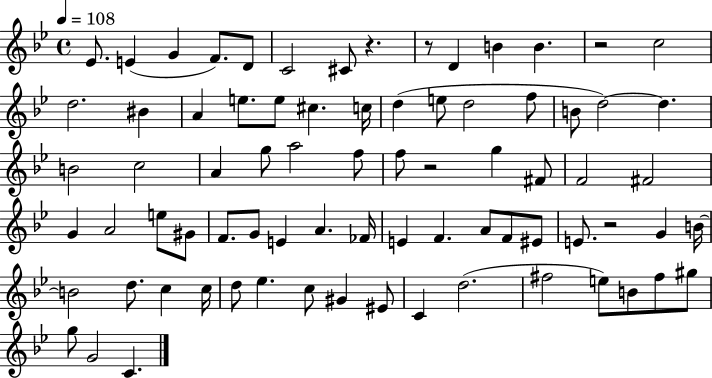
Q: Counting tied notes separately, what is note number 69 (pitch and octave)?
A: G#5